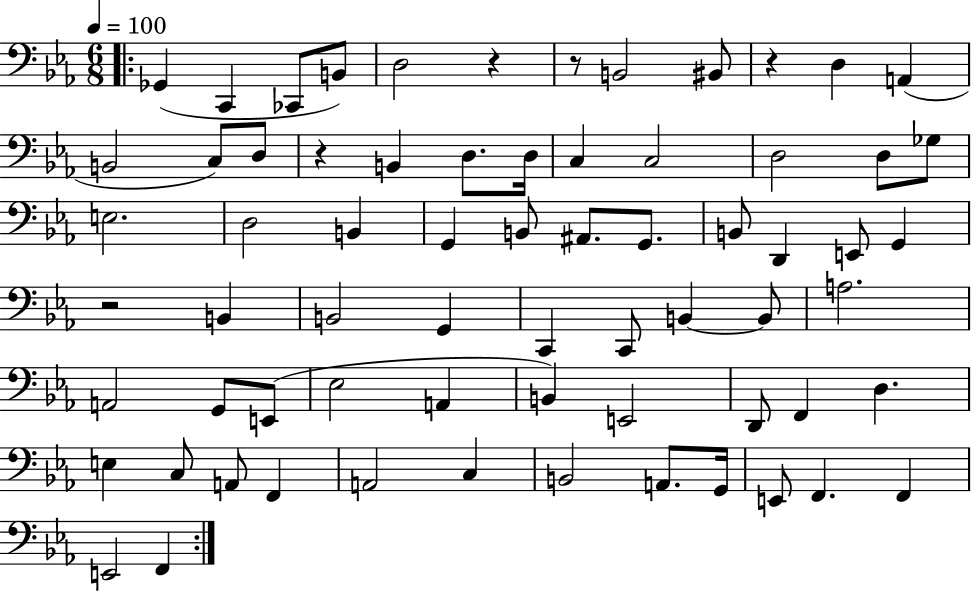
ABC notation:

X:1
T:
M:6/8
L:1/8
Q:1/4=100
K:Eb clef=bass
|: (_G,,2 C,,2 _C,, =B,,) | D,4 z2 | z =B,,4 ^B,, | z2 D,2 (=A,,2 |
=B,,4 C,) D, | z2 =B,,2 D,3/2 D,/2 | C,2 C,4 | D,4 D, _G, |
=E,6 | D,4 =B,,2 | G,,2 =B,, ^A,,3/2 G,,3/2 | =B,, D,,2 =E,, G,,2 |
z4 =B,,2 | =B,,4 G,,2 | C,,2 C,, =B,,2- =B,, | =A,6 |
=A,,4 G,, (=E,, | E,4 =A,,2 | =B,,2) =E,,4 | D,, F,,2 D,3 |
=E,2 C, =A,, F,,2 | =A,,4 C,2 | =B,,4 =A,,3/2 G,,/2 | =E,, F,,3 F,,2 |
=E,,4 F,,2 :|